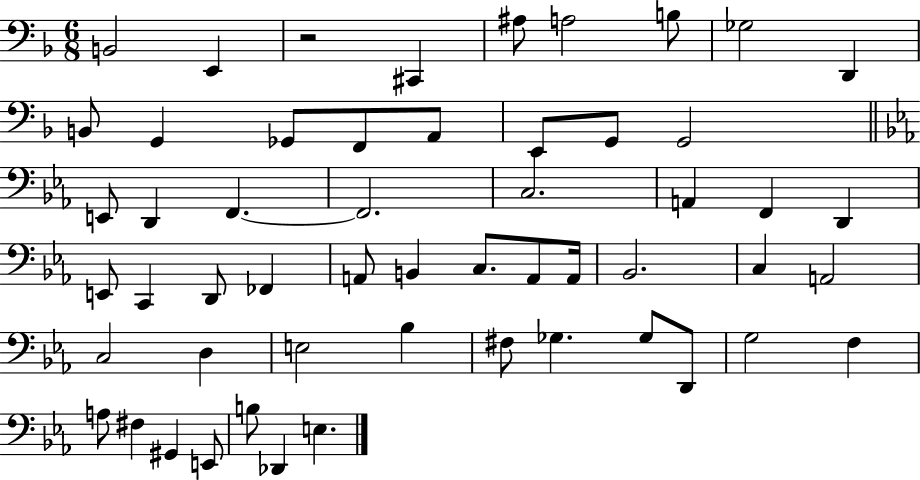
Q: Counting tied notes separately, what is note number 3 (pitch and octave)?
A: C#2